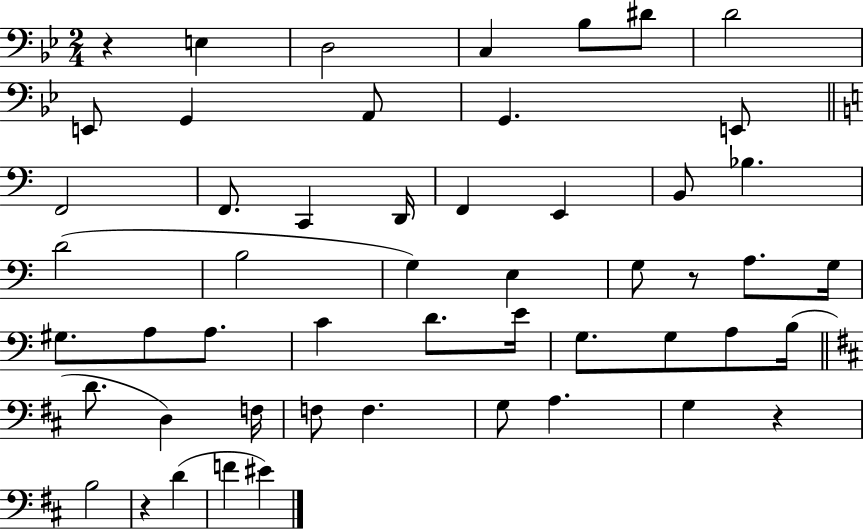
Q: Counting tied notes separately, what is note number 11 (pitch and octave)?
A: E2